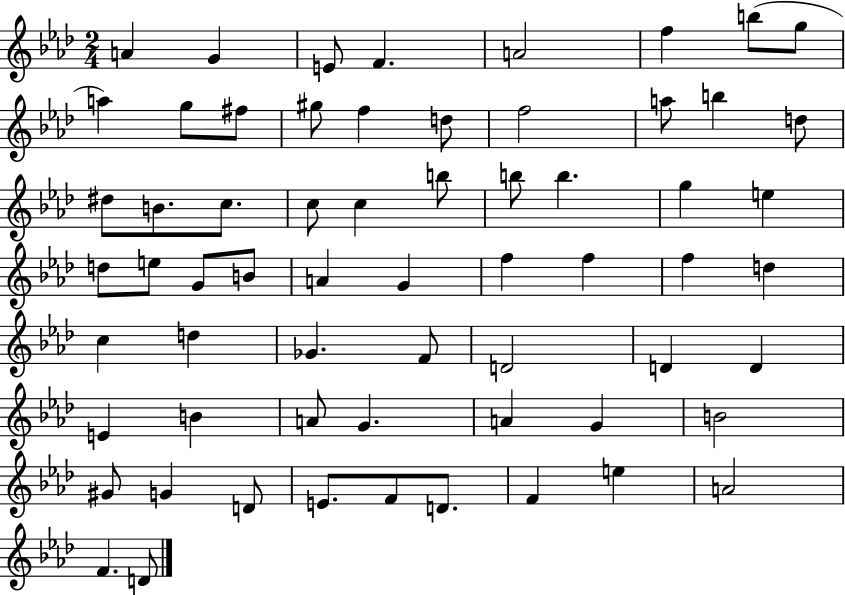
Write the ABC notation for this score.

X:1
T:
M:2/4
L:1/8
K:Ab
=A2 G2 | =E F3 | =A4 | f2 (=b g |
=a2) g ^f | ^g f2 =d | f4 | =a =b2 =d |
^d =B3/2 c3/2 | c c2 =b | =b =b3 | g2 =e2 |
=d =e G =B | =A2 G2 | f2 f2 | f2 =d2 |
c2 =d2 | _G3 F | =D4 | =D2 =D2 |
=E2 =B2 | =A G3 | =A2 G2 | =B4 |
^G =G2 =D | =E3/2 F =D3/2 | F2 =e2 | =A4 |
F3 =D |]